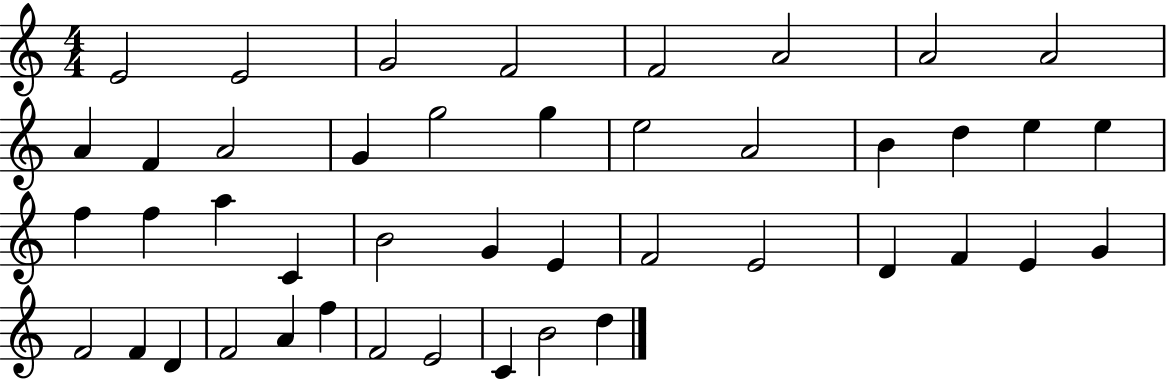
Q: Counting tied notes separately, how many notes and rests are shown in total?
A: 44